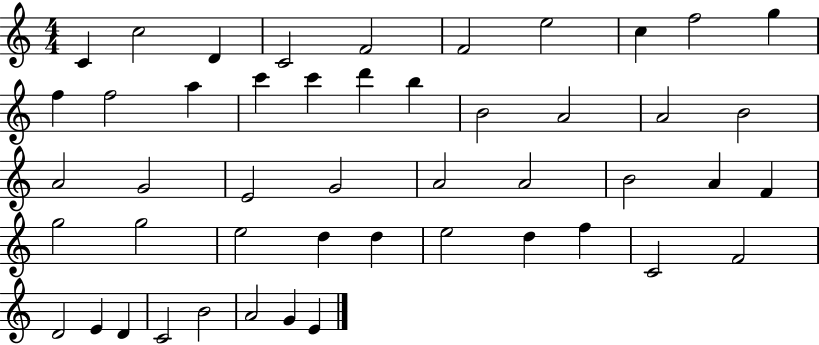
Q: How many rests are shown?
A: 0